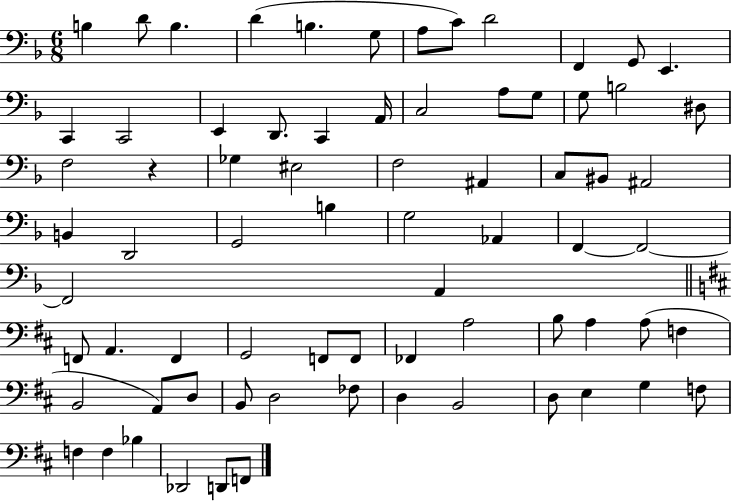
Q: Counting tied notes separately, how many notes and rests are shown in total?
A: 73